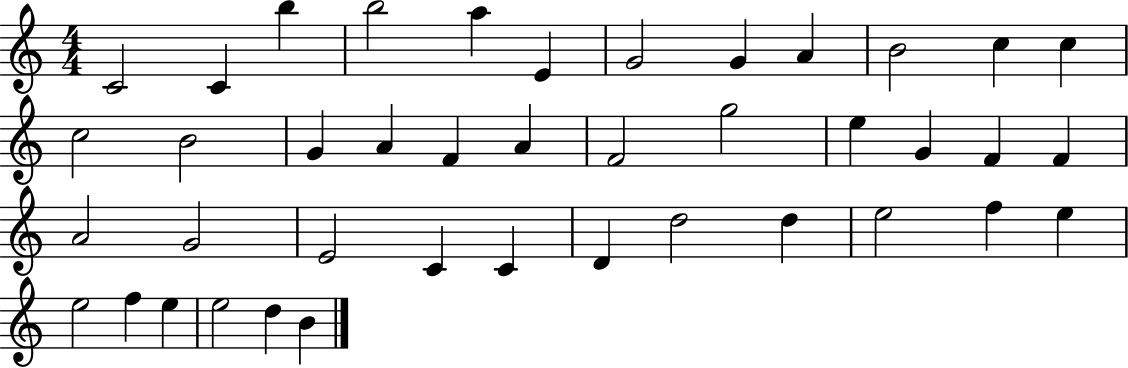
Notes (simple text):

C4/h C4/q B5/q B5/h A5/q E4/q G4/h G4/q A4/q B4/h C5/q C5/q C5/h B4/h G4/q A4/q F4/q A4/q F4/h G5/h E5/q G4/q F4/q F4/q A4/h G4/h E4/h C4/q C4/q D4/q D5/h D5/q E5/h F5/q E5/q E5/h F5/q E5/q E5/h D5/q B4/q